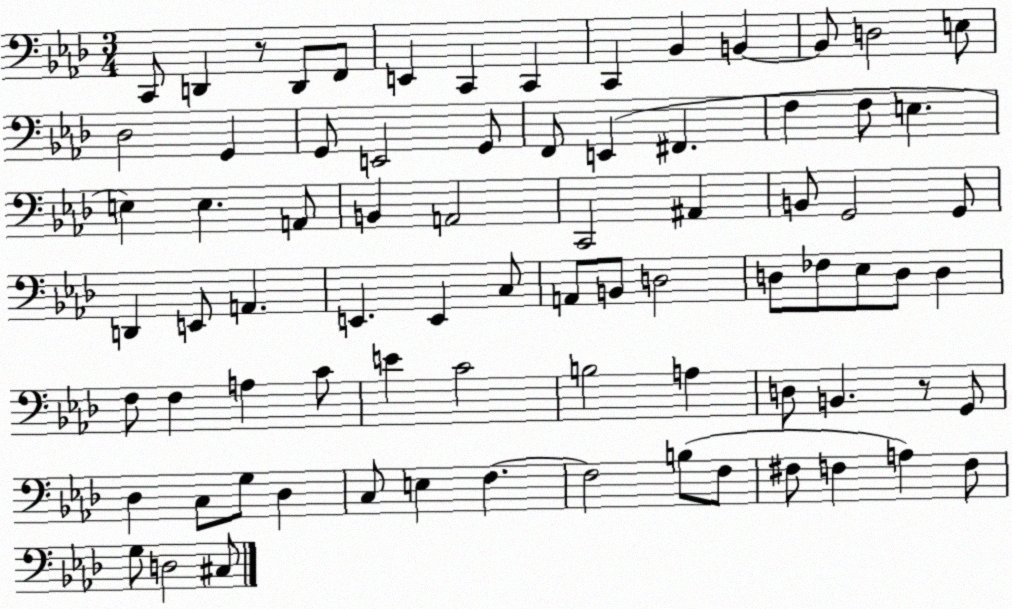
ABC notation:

X:1
T:
M:3/4
L:1/8
K:Ab clef=bass
C,, =D,,2 z =D,, F,, | =E,,2 C,,2 C,,2 | C,,2 B,,2 =B,,2- | =B,, =D,4 =E, |
D,4 G,,2 | G,, =E,,4 G,, | F,, (=E,,2 ^F,,3 | F,2 F, =E,3 |
=E,2) =E,3 =A,, | =B,,2 =A,,4 | C,,4 ^A,,2 | =B,, G,,4 G,, |
=D,,2 =E,, =A,,3 | =E,,3 =E,,2 C, | =A,, =B,, =D,4 | =D, _F, E, =D, =D,2 |
F, F,2 =A,2 C | =E2 C4 | =B,4 =A,2 | =D, =B,,3 z G,, |
D,2 C, G, D,2 | C, =E,2 F,3- | F,4 (=B, F, | ^F, =F,2 =A,2) =F, |
G, =D,4 ^C, |]